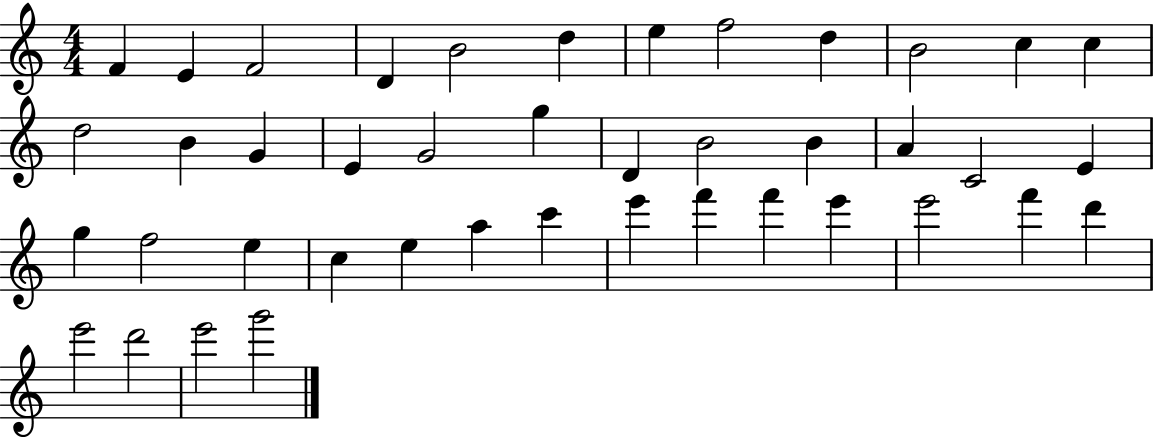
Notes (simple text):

F4/q E4/q F4/h D4/q B4/h D5/q E5/q F5/h D5/q B4/h C5/q C5/q D5/h B4/q G4/q E4/q G4/h G5/q D4/q B4/h B4/q A4/q C4/h E4/q G5/q F5/h E5/q C5/q E5/q A5/q C6/q E6/q F6/q F6/q E6/q E6/h F6/q D6/q E6/h D6/h E6/h G6/h